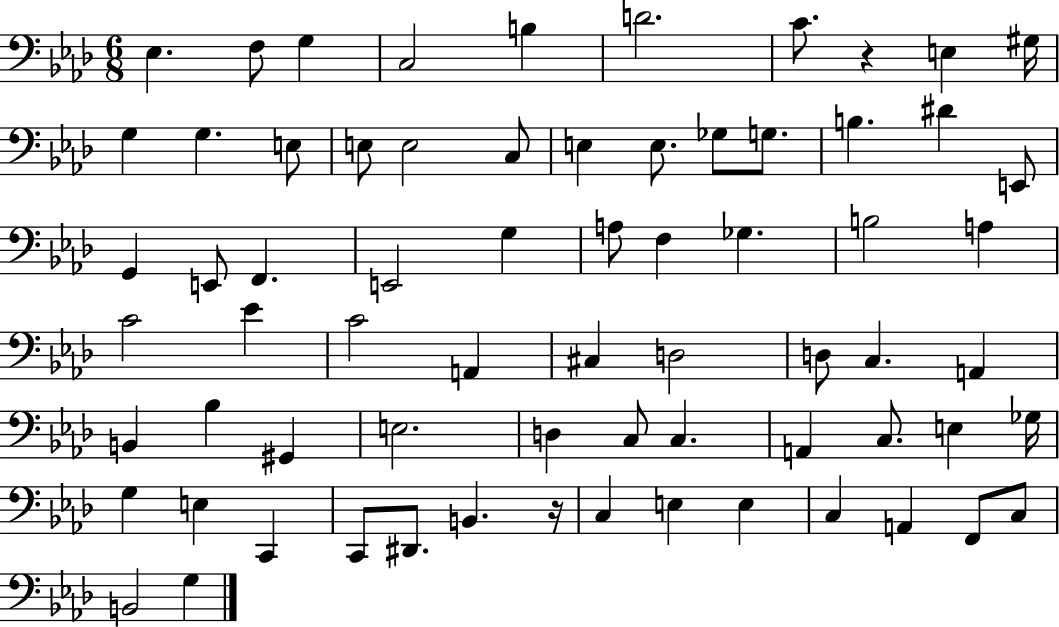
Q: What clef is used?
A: bass